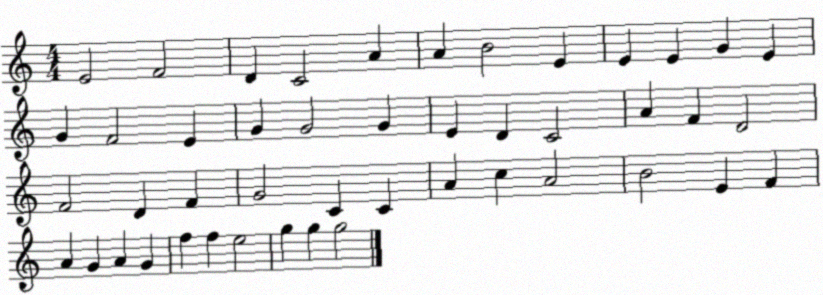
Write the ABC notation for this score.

X:1
T:
M:4/4
L:1/8
K:C
E4 F4 | D2 C4 A2 | A2 B4 E2 | E2 E2 G2 E2 |
G2 F4 E2 | G2 G4 G2 | E2 D2 C4 | A2 F2 D4 |
F4 D2 F2 | G4 C2 C2 | A2 c2 A4 | B4 E2 F2 |
A2 G2 A2 G2 | f2 f2 e4 | g2 g2 g4 |]